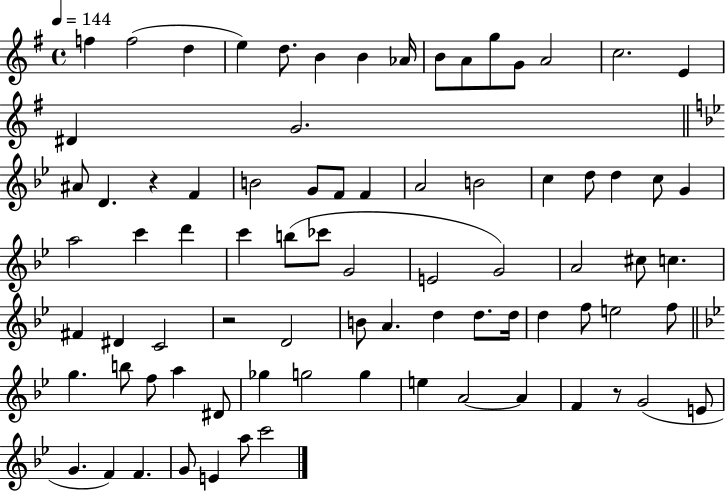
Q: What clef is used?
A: treble